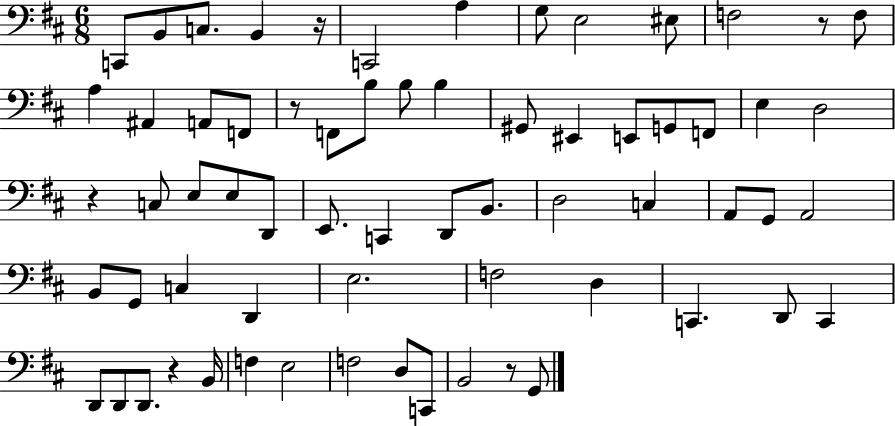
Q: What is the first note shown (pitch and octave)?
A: C2